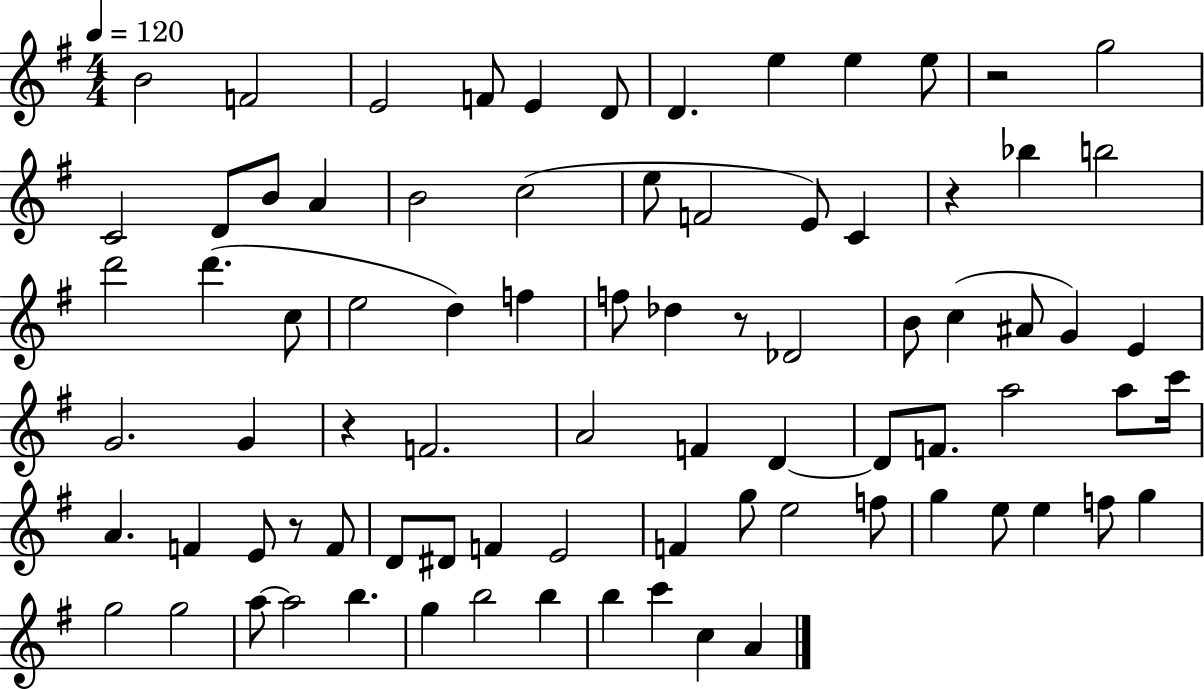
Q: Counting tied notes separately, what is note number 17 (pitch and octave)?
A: C5